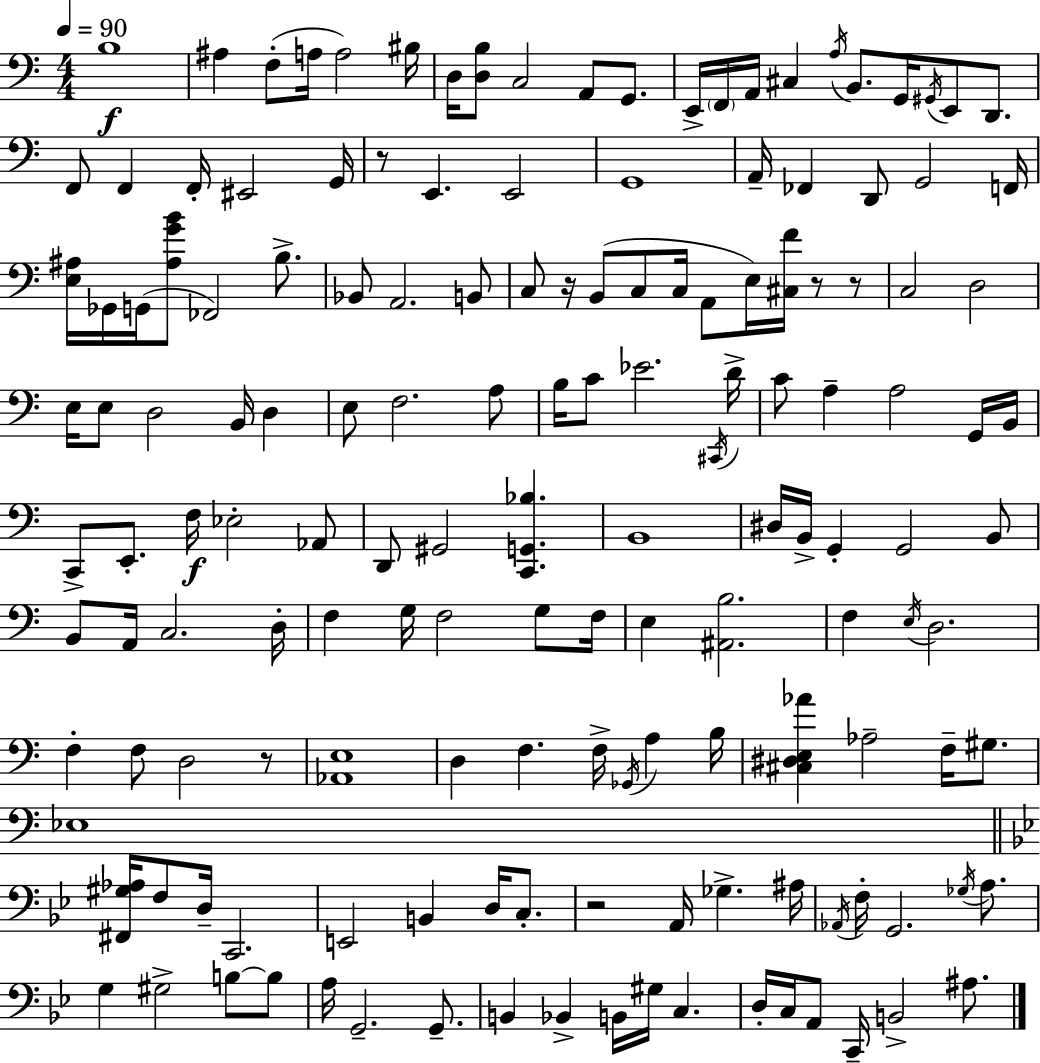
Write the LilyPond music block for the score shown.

{
  \clef bass
  \numericTimeSignature
  \time 4/4
  \key c \major
  \tempo 4 = 90
  b1\f | ais4 f8-.( a16 a2) bis16 | d16 <d b>8 c2 a,8 g,8. | e,16-> \parenthesize f,16 a,16 cis4 \acciaccatura { a16 } b,8. g,16 \acciaccatura { gis,16 } e,8 d,8. | \break f,8 f,4 f,16-. eis,2 g,16 | r8 e,4. e,2 | g,1 | a,16-- fes,4 d,8 g,2 f,16 | \break <e ais>16 ges,16 g,16( <ais g' b'>8 fes,2) b8.-> | bes,8 a,2. b,8 | c8 r16 b,8( c8 c16 a,8 e16) <cis f'>16 r8 r8 | c2 d2 | \break e16 e8 d2 b,16 d4 | e8 f2. a8 | b16 c'8 ees'2. \acciaccatura { cis,16 } d'16-> | c'8 a4-- a2 g,16 b,16 | \break c,8-> e,8.-. f16\f ees2-. aes,8 | d,8 gis,2 <c, g, bes>4. | b,1 | dis16 b,16-> g,4-. g,2 b,8 | \break b,8 a,16 c2. d16-. | f4 g16 f2 g8 f16 | e4 <ais, b>2. | f4 \acciaccatura { e16 } d2. | \break f4-. f8 d2 r8 | <aes, e>1 | d4 f4. f16-> \acciaccatura { ges,16 } a4 b16 | <cis dis e aes'>4 aes2-- f16-- gis8. | \break ees1 | \bar "||" \break \key bes \major <fis, gis aes>16 f8 d16-- c,2. | e,2 b,4 d16 c8.-. | r2 a,16 ges4.-> ais16 | \acciaccatura { aes,16 } f16-. g,2. \acciaccatura { ges16 } a8. | \break g4 gis2-> b8~ b8 | a16 g,2.-- g,8.-- | b,4 bes,4-> b,16 gis16 c4. | d16-. c16 a,8 c,16-- b,2-> ais8. | \break \bar "|."
}